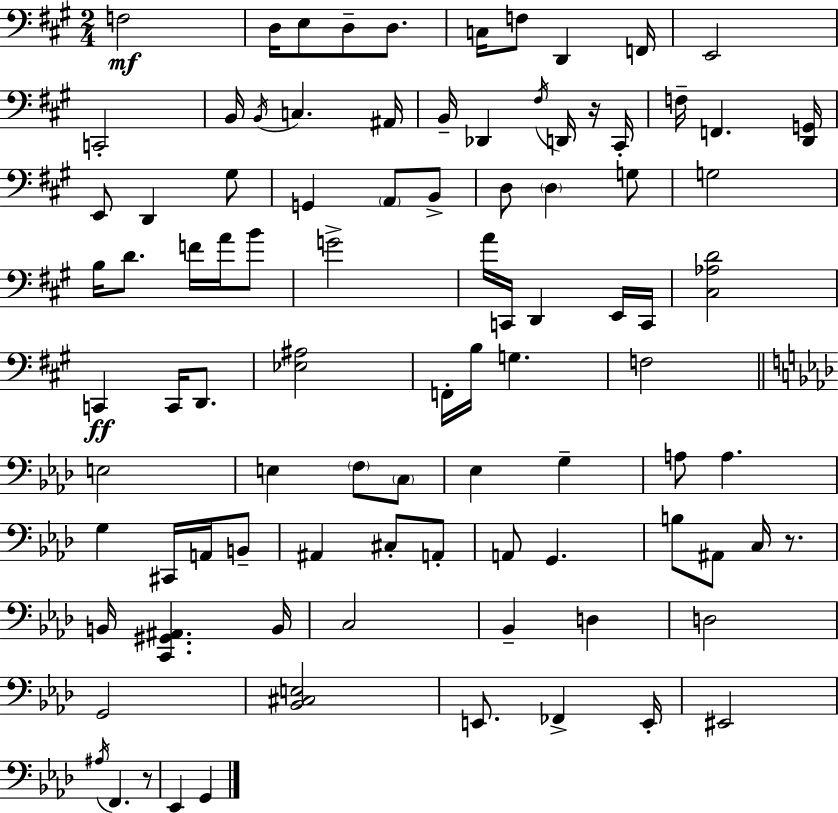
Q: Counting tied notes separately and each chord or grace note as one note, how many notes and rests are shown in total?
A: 93